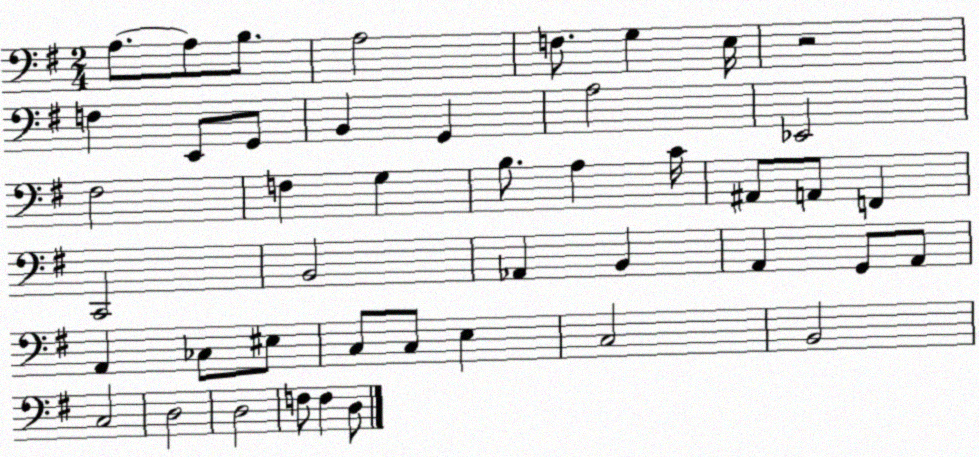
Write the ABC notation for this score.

X:1
T:
M:2/4
L:1/8
K:G clef=bass
A,3/2- A, B,3/2 | A,4 | =F,3/2 G,2 E,/2 | z4 |
=F,2 E,, G,, | B,,2 G,,2 | A,4 | _E,,4 |
F,4 | =F,2 G,2 | B,3/2 A,2 C/2 | ^A,, =A,, =F,,2 |
C,,4 | B,,4 | _A,,2 B,,2 | A,,2 G,, A,, |
A,,2 _C, ^E, | C, C, E,2 | C,4 | B,,4 |
C,4 | D,4 | D,4 | =F, =F,2 D, |]